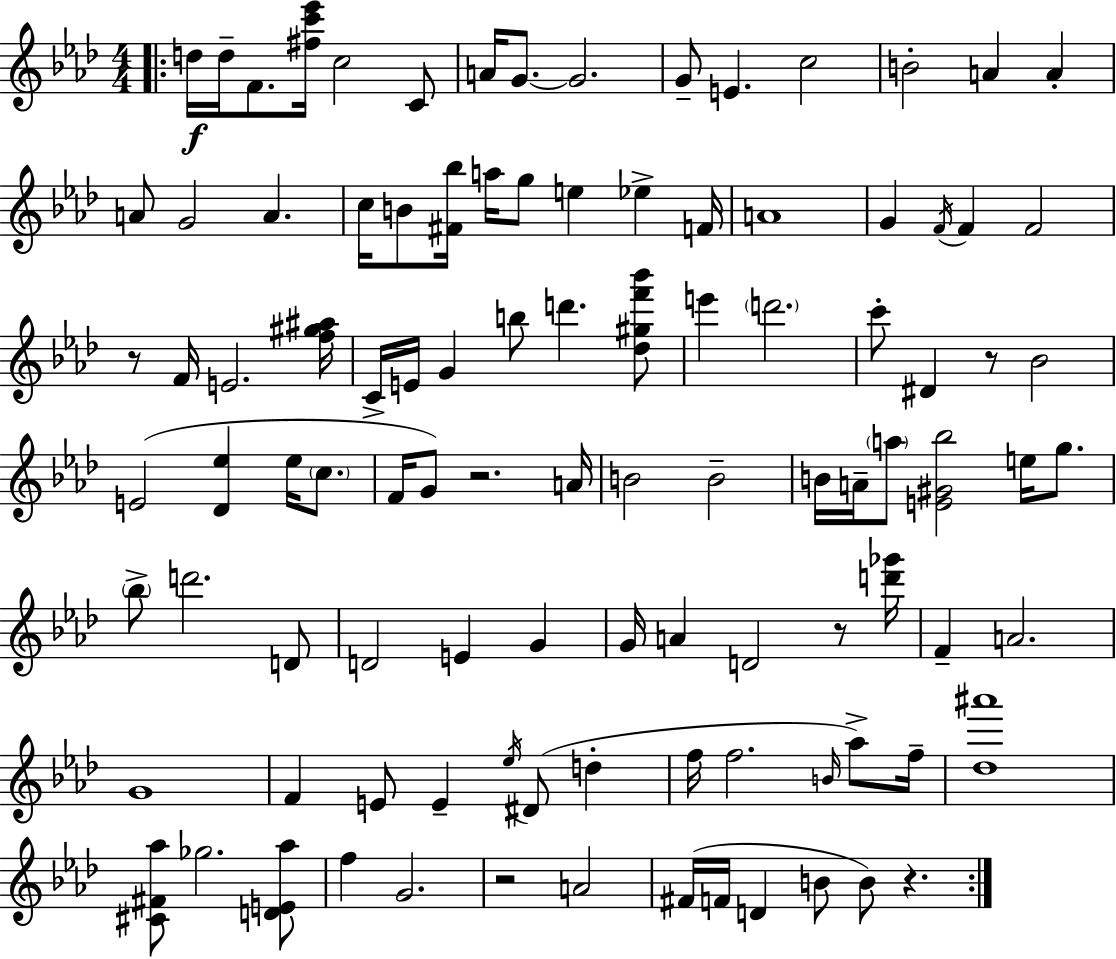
X:1
T:
M:4/4
L:1/8
K:Fm
|: !f!=d/2 !tenuto!=d/2 F3/2 [^fc'e']/2 c4 C | =A/2 G3/2- G6 | !tenuto!G =E3 c4 | .=B4 =A2 .=A2 |
=A G4 =A3 | c/2 =B [^F_b]/2 =a/2 g =e2 !accent!_e2 =F/2 | =A8 | G2 {/F/2} F2 F4 |
z F/2 =E6 [f^g^a]/2 | !accent!C/2 =E/2 G2 =b =d'3 [_d^gf'_b'] | =e'2 =d'6 | .c' ^D2 z B4 |
(=E4 [D_e]2 _e/2 c3/2 | F/2 G) z6 =A/2 | =B4 !tenuto!=B4 | =B/2 !tenuto!=A/2 =a [=E^G_b]4 =e/2 =g3/2 |
!accent!b =d'6 =D | =D4 =E2 G2 | G/2 =A2 =D4 z [=d'_g']/2 | !tenuto!F2 =A6 |
G8 | F2 =E !tenuto!=E2 {/_e/2} (^D .=d2 | f/2 f6 {=B/2} !accent!a) !tenuto!f/2 | [d^a']8 |
[^C^Fa] _g6 [=D=Ea] | f2 G6 | z4 =A4 | (^F/2 =F/2 =D2 =B =B) z3 :|